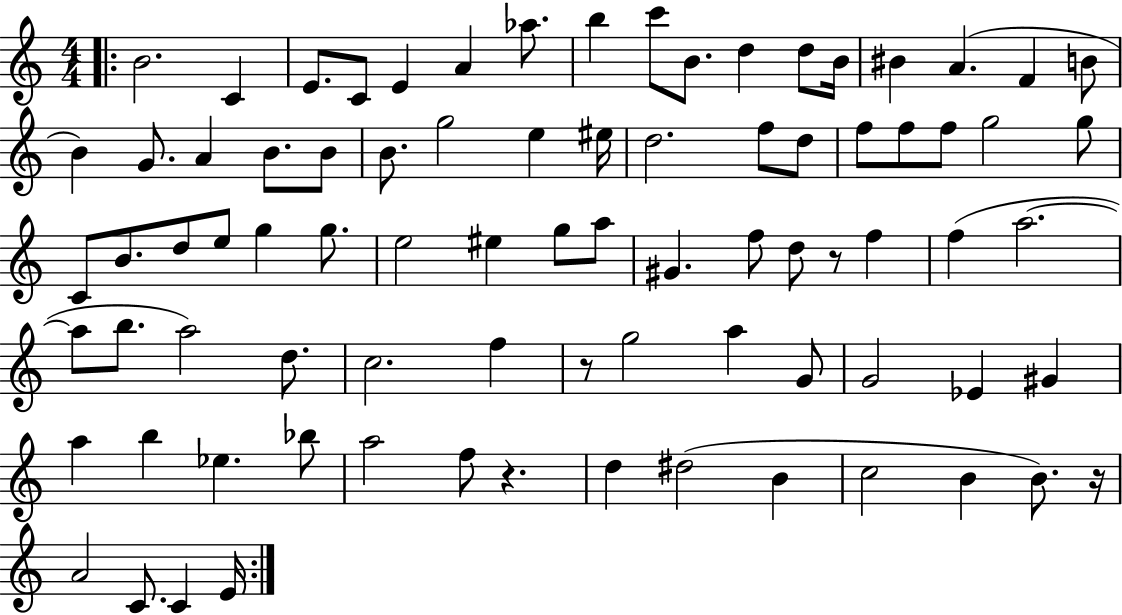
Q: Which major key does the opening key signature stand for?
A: C major